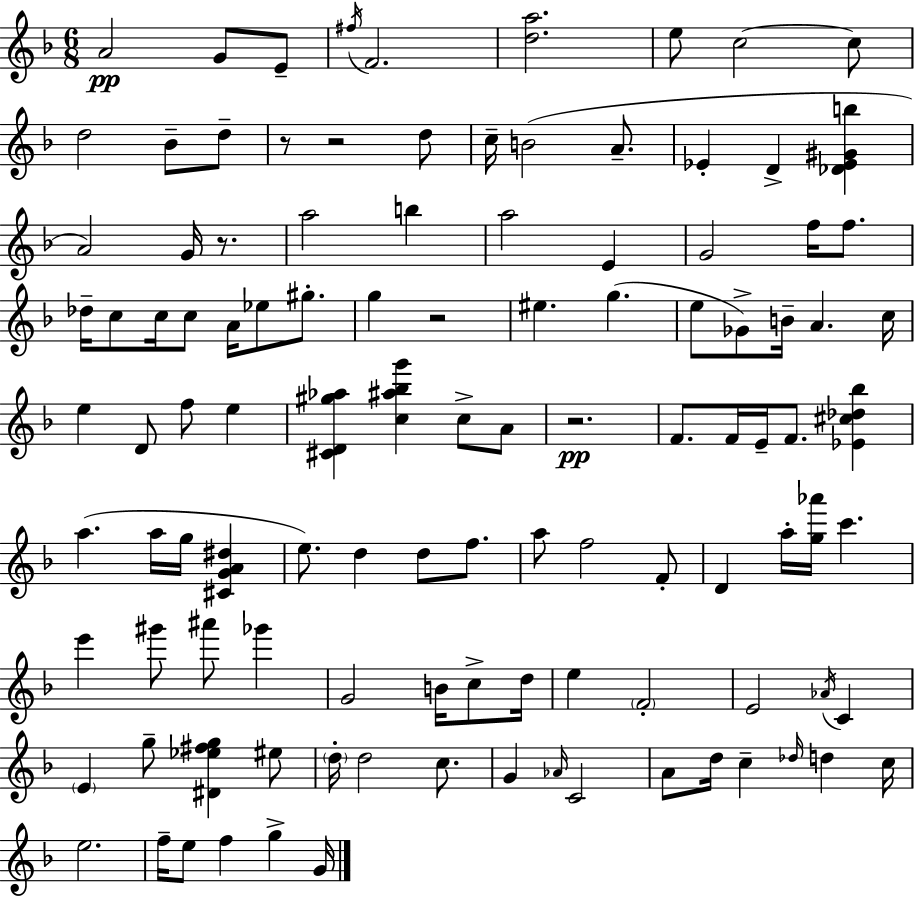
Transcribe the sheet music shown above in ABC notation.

X:1
T:
M:6/8
L:1/8
K:Dm
!pp!A4 G !tenuto!E | {/^f/2} =F6 | [da]6 | e c4- c |
d4 !tenuto!B !tenuto!d | z z4 d | !tenuto!c/2 (=B4 !tenuto!A3/2 | ._E2 !accent!D2 [_D_E^G=b]2 |
A4) G/2 z3/2 | a4 =b2 | a4 E2 | G4 f/2 f3/2 |
!tenuto!_d/2 c c/2 c A/2 _e .^g3/2 | g2 z4 | ^e3 (g3 | e !accent!_G) !tenuto!=B/2 A3 c/2 |
e2 D f e2 | [^CD^g_a]2 [=c^ab=g']2 !accent!=c =A | !pp!z6 | F3/2 F/2 !tenuto!E/2 F3/2 [_E^c_db]2 |
(a3 a/2 g/2 [^CGA^d]2 | e3/2) d2 d f3/2 | a f4 .F | D2 .a/2 [g_a']/2 c'3 |
e'2 ^g' ^a' _g'2 | G4 =B/2 !accent!c d/2 | e2 .F4 | E4 {/_A/2} C2 |
E2 !tenuto!g [^D_e^fg]2 ^e | .d/2 d4 c3/2 | G2 {_A/2} C4 | A d/2 !tenuto!c2 {_d/2} =d2 c/2 |
e6 | !tenuto!f/2 e f2 !accent!g2 G/2 |]